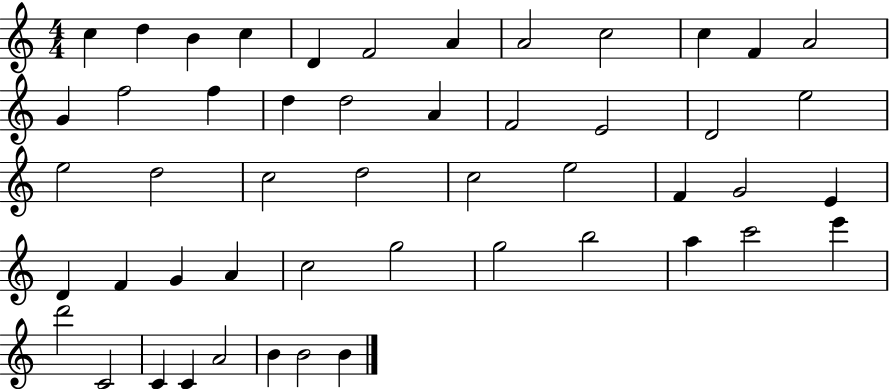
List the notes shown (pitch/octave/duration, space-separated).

C5/q D5/q B4/q C5/q D4/q F4/h A4/q A4/h C5/h C5/q F4/q A4/h G4/q F5/h F5/q D5/q D5/h A4/q F4/h E4/h D4/h E5/h E5/h D5/h C5/h D5/h C5/h E5/h F4/q G4/h E4/q D4/q F4/q G4/q A4/q C5/h G5/h G5/h B5/h A5/q C6/h E6/q D6/h C4/h C4/q C4/q A4/h B4/q B4/h B4/q